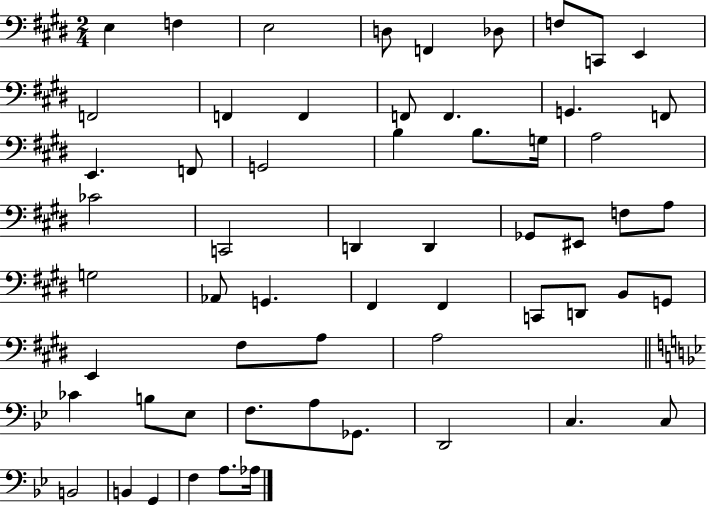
{
  \clef bass
  \numericTimeSignature
  \time 2/4
  \key e \major
  e4 f4 | e2 | d8 f,4 des8 | f8 c,8 e,4 | \break f,2 | f,4 f,4 | f,8 f,4. | g,4. f,8 | \break e,4. f,8 | g,2 | b4 b8. g16 | a2 | \break ces'2 | c,2 | d,4 d,4 | ges,8 eis,8 f8 a8 | \break g2 | aes,8 g,4. | fis,4 fis,4 | c,8 d,8 b,8 g,8 | \break e,4 fis8 a8 | a2 | \bar "||" \break \key g \minor ces'4 b8 ees8 | f8. a8 ges,8. | d,2 | c4. c8 | \break b,2 | b,4 g,4 | f4 a8. aes16 | \bar "|."
}